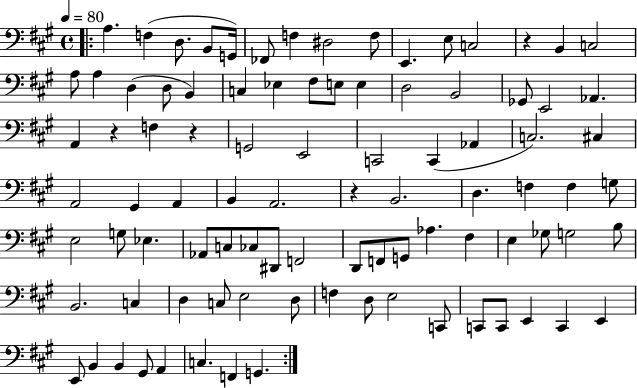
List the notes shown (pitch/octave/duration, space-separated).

A3/q. F3/q D3/e. B2/e G2/s Fb2/e F3/q D#3/h F3/e E2/q. E3/e C3/h R/q B2/q C3/h A3/e A3/q D3/q D3/e B2/q C3/q Eb3/q F#3/e E3/e E3/q D3/h B2/h Gb2/e E2/h Ab2/q. A2/q R/q F3/q R/q G2/h E2/h C2/h C2/q Ab2/q C3/h. C#3/q A2/h G#2/q A2/q B2/q A2/h. R/q B2/h. D3/q. F3/q F3/q G3/e E3/h G3/e Eb3/q. Ab2/e C3/e Cb3/e D#2/e F2/h D2/e F2/e G2/e Ab3/q. F#3/q E3/q Gb3/e G3/h B3/e B2/h. C3/q D3/q C3/e E3/h D3/e F3/q D3/e E3/h C2/e C2/e C2/e E2/q C2/q E2/q E2/e B2/q B2/q G#2/e A2/q C3/q. F2/q G2/q.